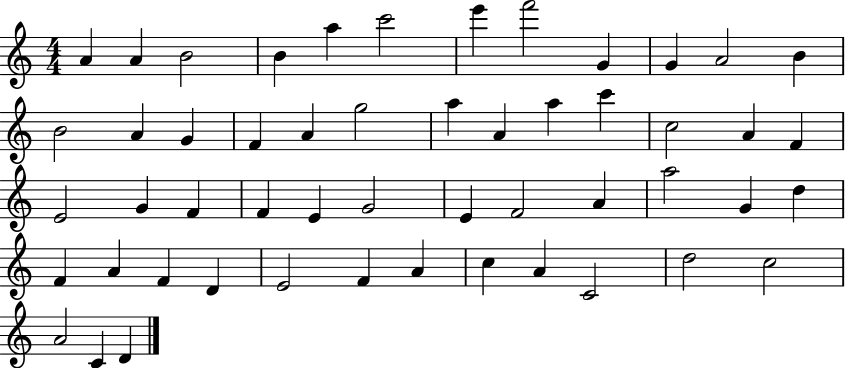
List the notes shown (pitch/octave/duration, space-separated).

A4/q A4/q B4/h B4/q A5/q C6/h E6/q F6/h G4/q G4/q A4/h B4/q B4/h A4/q G4/q F4/q A4/q G5/h A5/q A4/q A5/q C6/q C5/h A4/q F4/q E4/h G4/q F4/q F4/q E4/q G4/h E4/q F4/h A4/q A5/h G4/q D5/q F4/q A4/q F4/q D4/q E4/h F4/q A4/q C5/q A4/q C4/h D5/h C5/h A4/h C4/q D4/q